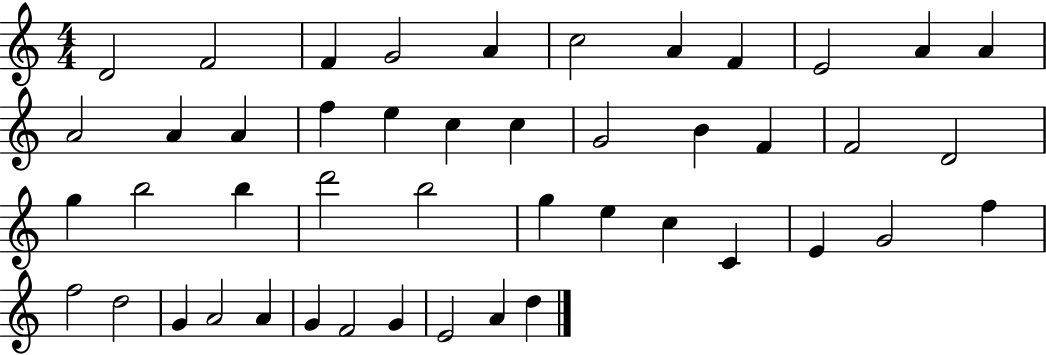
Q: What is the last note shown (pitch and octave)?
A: D5